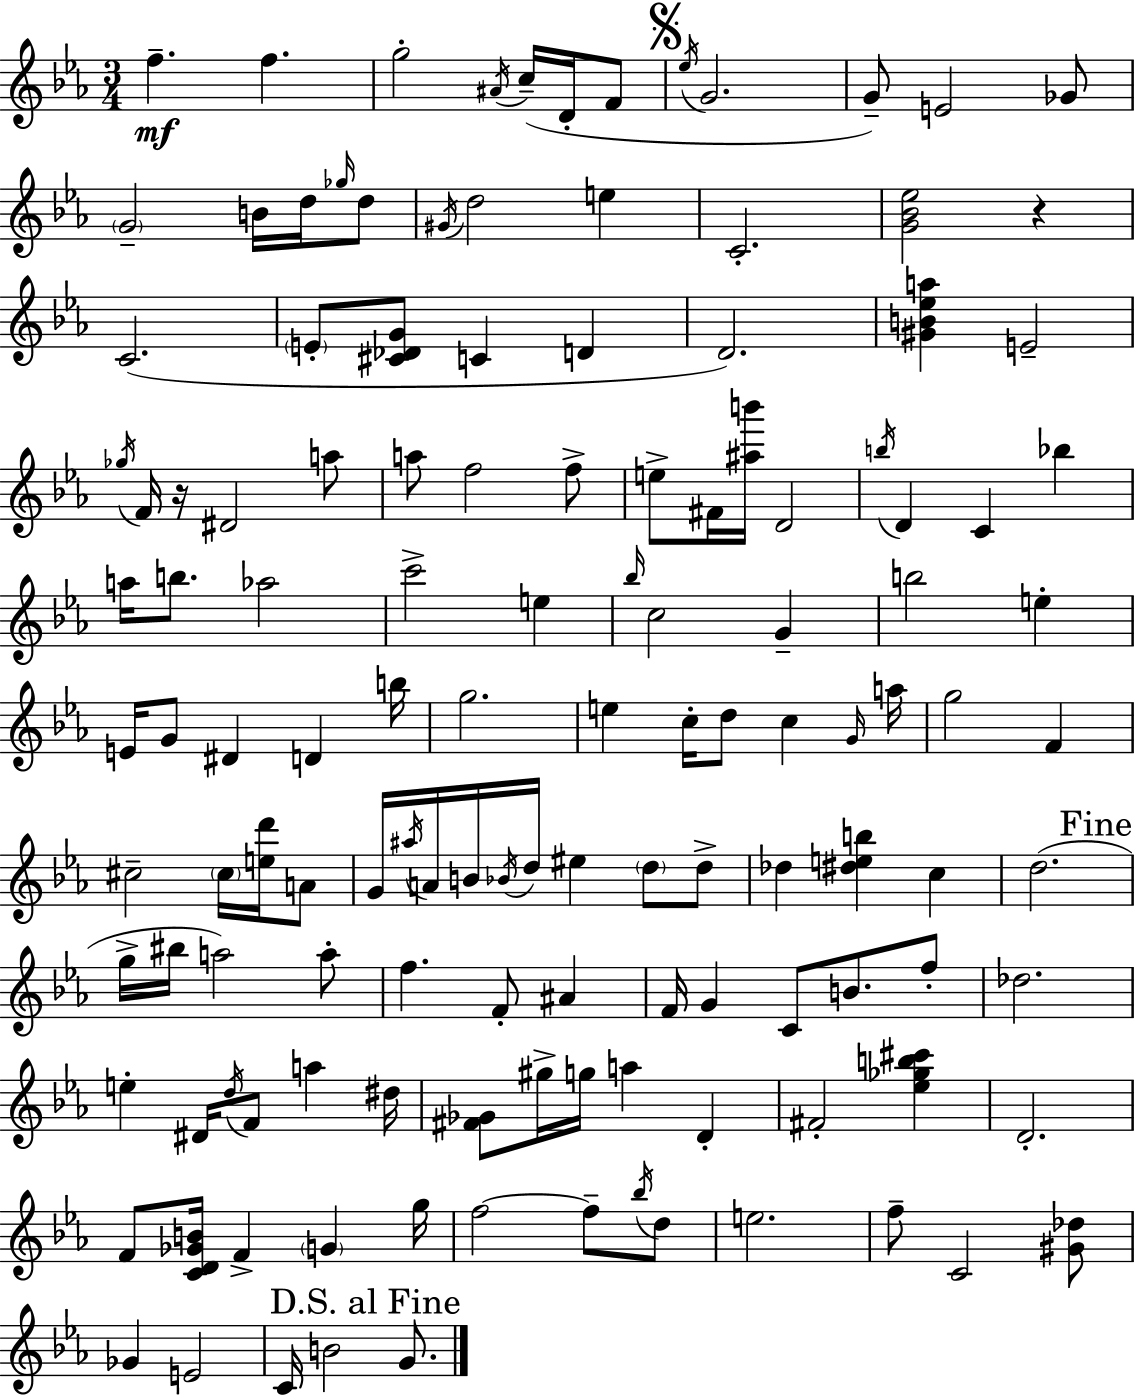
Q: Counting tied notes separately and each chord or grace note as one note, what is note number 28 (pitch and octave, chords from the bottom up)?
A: D4